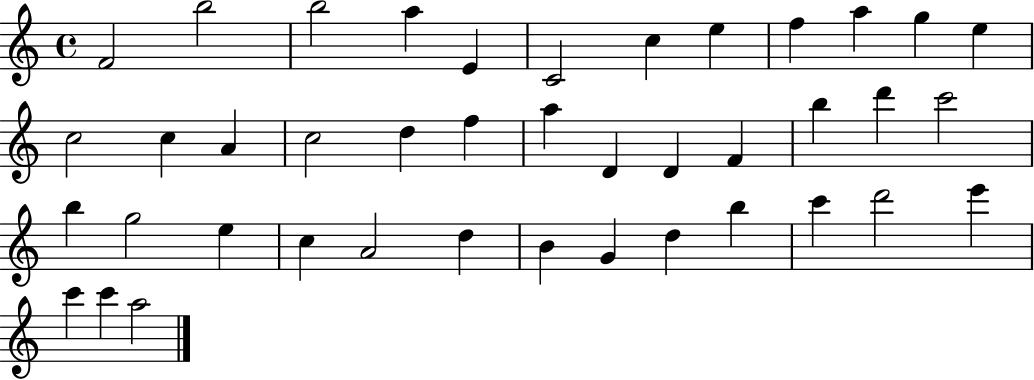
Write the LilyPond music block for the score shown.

{
  \clef treble
  \time 4/4
  \defaultTimeSignature
  \key c \major
  f'2 b''2 | b''2 a''4 e'4 | c'2 c''4 e''4 | f''4 a''4 g''4 e''4 | \break c''2 c''4 a'4 | c''2 d''4 f''4 | a''4 d'4 d'4 f'4 | b''4 d'''4 c'''2 | \break b''4 g''2 e''4 | c''4 a'2 d''4 | b'4 g'4 d''4 b''4 | c'''4 d'''2 e'''4 | \break c'''4 c'''4 a''2 | \bar "|."
}